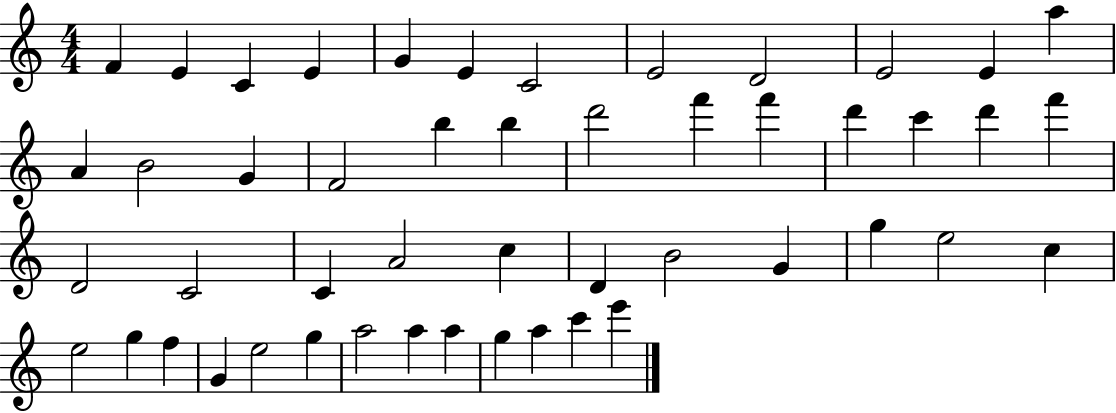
{
  \clef treble
  \numericTimeSignature
  \time 4/4
  \key c \major
  f'4 e'4 c'4 e'4 | g'4 e'4 c'2 | e'2 d'2 | e'2 e'4 a''4 | \break a'4 b'2 g'4 | f'2 b''4 b''4 | d'''2 f'''4 f'''4 | d'''4 c'''4 d'''4 f'''4 | \break d'2 c'2 | c'4 a'2 c''4 | d'4 b'2 g'4 | g''4 e''2 c''4 | \break e''2 g''4 f''4 | g'4 e''2 g''4 | a''2 a''4 a''4 | g''4 a''4 c'''4 e'''4 | \break \bar "|."
}